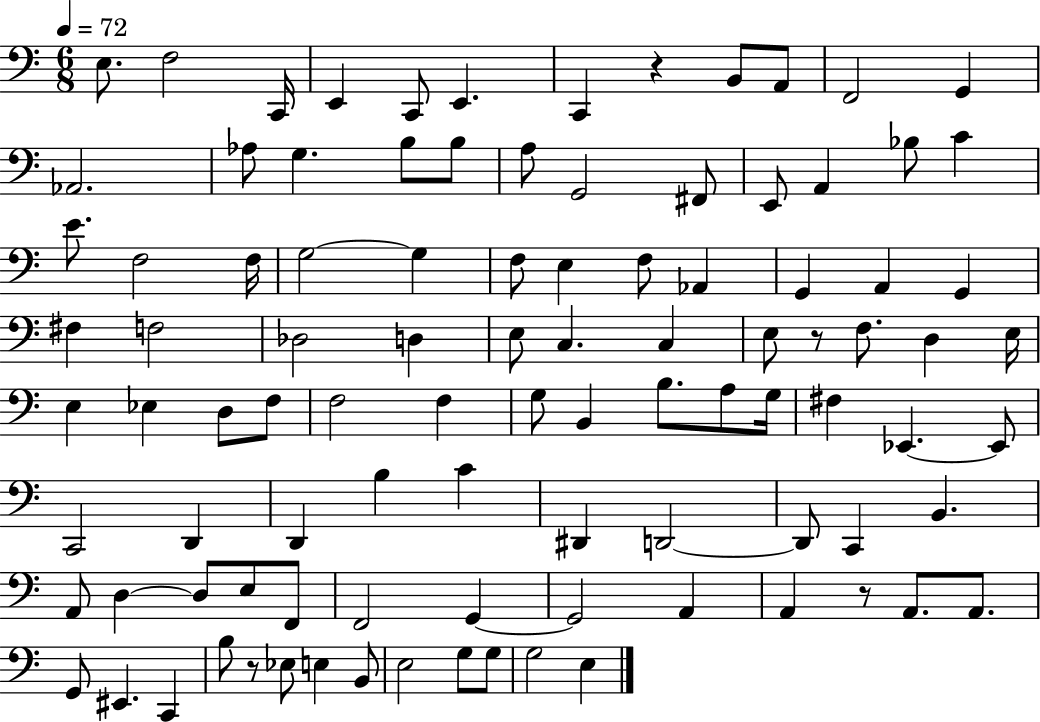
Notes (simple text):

E3/e. F3/h C2/s E2/q C2/e E2/q. C2/q R/q B2/e A2/e F2/h G2/q Ab2/h. Ab3/e G3/q. B3/e B3/e A3/e G2/h F#2/e E2/e A2/q Bb3/e C4/q E4/e. F3/h F3/s G3/h G3/q F3/e E3/q F3/e Ab2/q G2/q A2/q G2/q F#3/q F3/h Db3/h D3/q E3/e C3/q. C3/q E3/e R/e F3/e. D3/q E3/s E3/q Eb3/q D3/e F3/e F3/h F3/q G3/e B2/q B3/e. A3/e G3/s F#3/q Eb2/q. Eb2/e C2/h D2/q D2/q B3/q C4/q D#2/q D2/h D2/e C2/q B2/q. A2/e D3/q D3/e E3/e F2/e F2/h G2/q G2/h A2/q A2/q R/e A2/e. A2/e. G2/e E#2/q. C2/q B3/e R/e Eb3/e E3/q B2/e E3/h G3/e G3/e G3/h E3/q